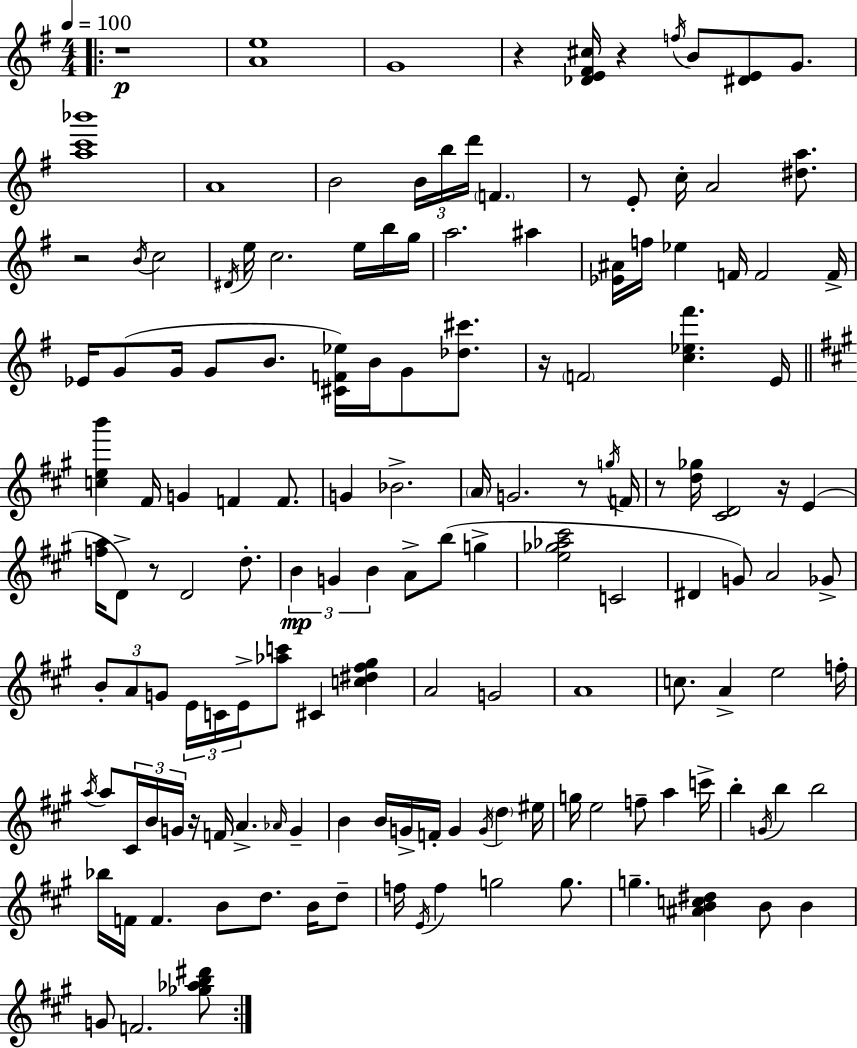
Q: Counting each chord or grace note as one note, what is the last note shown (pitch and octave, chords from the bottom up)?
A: [Gb5,Ab5,B5,D#6]